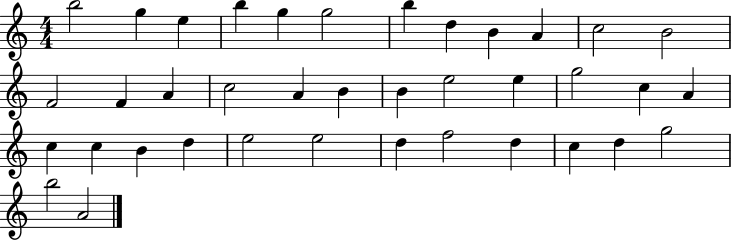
{
  \clef treble
  \numericTimeSignature
  \time 4/4
  \key c \major
  b''2 g''4 e''4 | b''4 g''4 g''2 | b''4 d''4 b'4 a'4 | c''2 b'2 | \break f'2 f'4 a'4 | c''2 a'4 b'4 | b'4 e''2 e''4 | g''2 c''4 a'4 | \break c''4 c''4 b'4 d''4 | e''2 e''2 | d''4 f''2 d''4 | c''4 d''4 g''2 | \break b''2 a'2 | \bar "|."
}